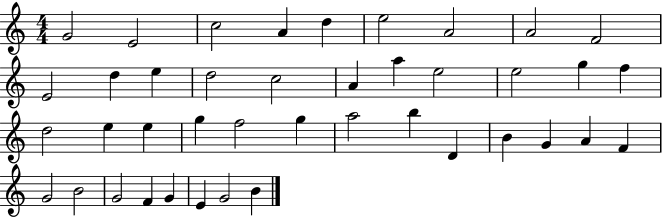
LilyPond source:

{
  \clef treble
  \numericTimeSignature
  \time 4/4
  \key c \major
  g'2 e'2 | c''2 a'4 d''4 | e''2 a'2 | a'2 f'2 | \break e'2 d''4 e''4 | d''2 c''2 | a'4 a''4 e''2 | e''2 g''4 f''4 | \break d''2 e''4 e''4 | g''4 f''2 g''4 | a''2 b''4 d'4 | b'4 g'4 a'4 f'4 | \break g'2 b'2 | g'2 f'4 g'4 | e'4 g'2 b'4 | \bar "|."
}